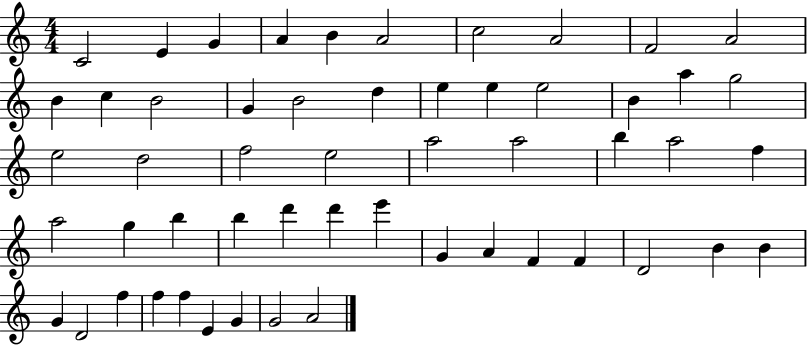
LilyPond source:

{
  \clef treble
  \numericTimeSignature
  \time 4/4
  \key c \major
  c'2 e'4 g'4 | a'4 b'4 a'2 | c''2 a'2 | f'2 a'2 | \break b'4 c''4 b'2 | g'4 b'2 d''4 | e''4 e''4 e''2 | b'4 a''4 g''2 | \break e''2 d''2 | f''2 e''2 | a''2 a''2 | b''4 a''2 f''4 | \break a''2 g''4 b''4 | b''4 d'''4 d'''4 e'''4 | g'4 a'4 f'4 f'4 | d'2 b'4 b'4 | \break g'4 d'2 f''4 | f''4 f''4 e'4 g'4 | g'2 a'2 | \bar "|."
}